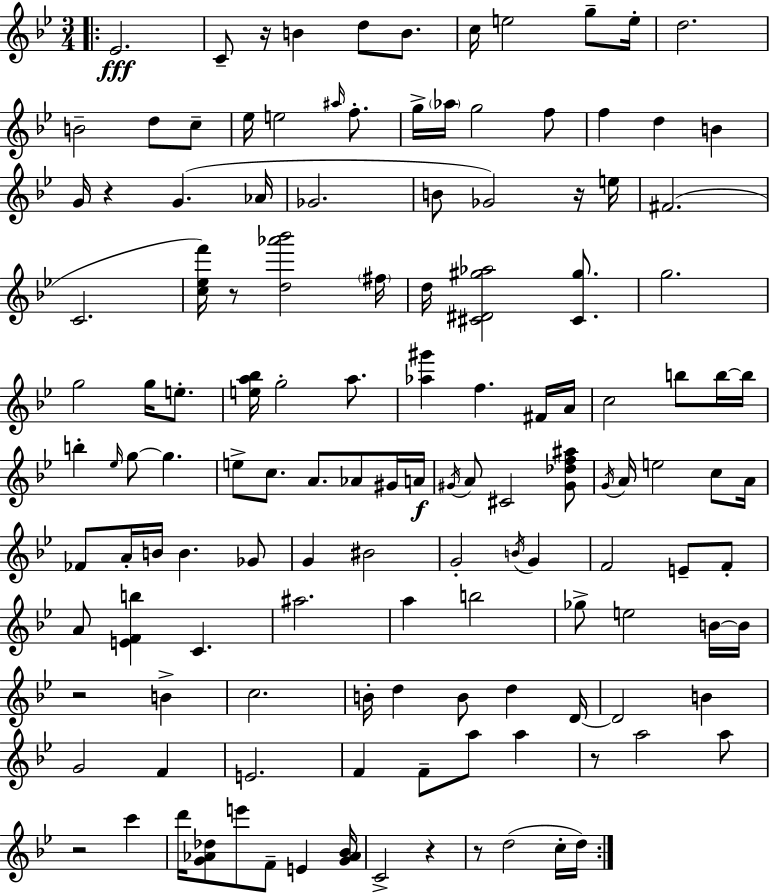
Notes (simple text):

Eb4/h. C4/e R/s B4/q D5/e B4/e. C5/s E5/h G5/e E5/s D5/h. B4/h D5/e C5/e Eb5/s E5/h {A#5/s} F5/e. G5/s Ab5/s G5/h F5/e F5/q D5/q B4/q G4/s R/q G4/q. Ab4/s Gb4/h. B4/e Gb4/h R/s E5/s F#4/h. C4/h. [C5,Eb5,F6]/s R/e [D5,Ab6,Bb6]/h F#5/s D5/s [C#4,D#4,G#5,Ab5]/h [C#4,G#5]/e. G5/h. G5/h G5/s E5/e. [E5,A5,Bb5]/s G5/h A5/e. [Ab5,G#6]/q F5/q. F#4/s A4/s C5/h B5/e B5/s B5/s B5/q {Eb5/s} G5/e G5/q. E5/e C5/e. A4/e. Ab4/e G#4/s A4/s {G#4/s} A4/e C#4/h [G#4,Db5,F5,A#5]/e {G4/s} A4/s E5/h C5/e A4/s Fb4/e A4/s B4/s B4/q. Gb4/e G4/q B#4/h G4/h {B4/s} G4/q F4/h E4/e F4/e A4/e [E4,F4,B5]/q C4/q. A#5/h. A5/q B5/h Gb5/e E5/h B4/s B4/s R/h B4/q C5/h. B4/s D5/q B4/e D5/q D4/s D4/h B4/q G4/h F4/q E4/h. F4/q F4/e A5/e A5/q R/e A5/h A5/e R/h C6/q D6/s [G4,Ab4,Db5]/e E6/e F4/e E4/q [G4,Ab4,Bb4]/s C4/h R/q R/e D5/h C5/s D5/s